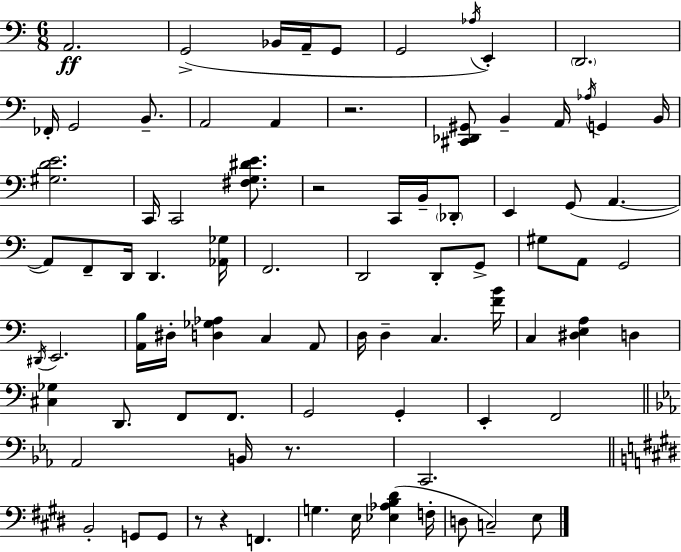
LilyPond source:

{
  \clef bass
  \numericTimeSignature
  \time 6/8
  \key a \minor
  a,2.\ff | g,2->( bes,16 a,16-- g,8 | g,2 \acciaccatura { aes16 }) e,4-. | \parenthesize d,2. | \break fes,16-. g,2 b,8.-- | a,2 a,4 | r2. | <cis, des, gis,>8 b,4-- a,16 \acciaccatura { aes16 } g,4 b,16 | \break <gis d' e'>2. | c,16 c,2 <fis g dis' e'>8. | r2 c,16 b,16-- \parenthesize des,8-. | e,4 g,8( a,4.~ | \break a,8) f,8-- d,16 d,4. <aes, ges>16 | f,2. | d,2 d,8-. g,8-> | gis8 a,8 g,2 | \break \acciaccatura { dis,16 } e,2. | <a, b>16 dis16-. <d ges aes>4 c4 a,8 | d16 d4-- c4. <f' b'>16 | c4 <dis e a>4 d4 | \break <cis ges>4 d,8. f,8 f,8. | g,2 g,4-. | e,4-. f,2 | \bar "||" \break \key ees \major aes,2 b,16 r8. | c,2. | \bar "||" \break \key e \major b,2-. g,8 g,8 | r8 r4 f,4. | g4. e16 <ees aes b dis'>4( f16-. | d8 c2--) e8 | \break \bar "|."
}